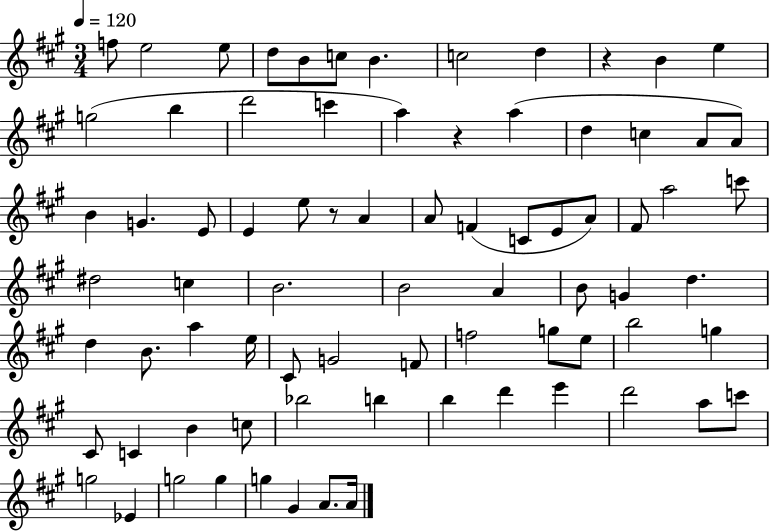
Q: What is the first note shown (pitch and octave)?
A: F5